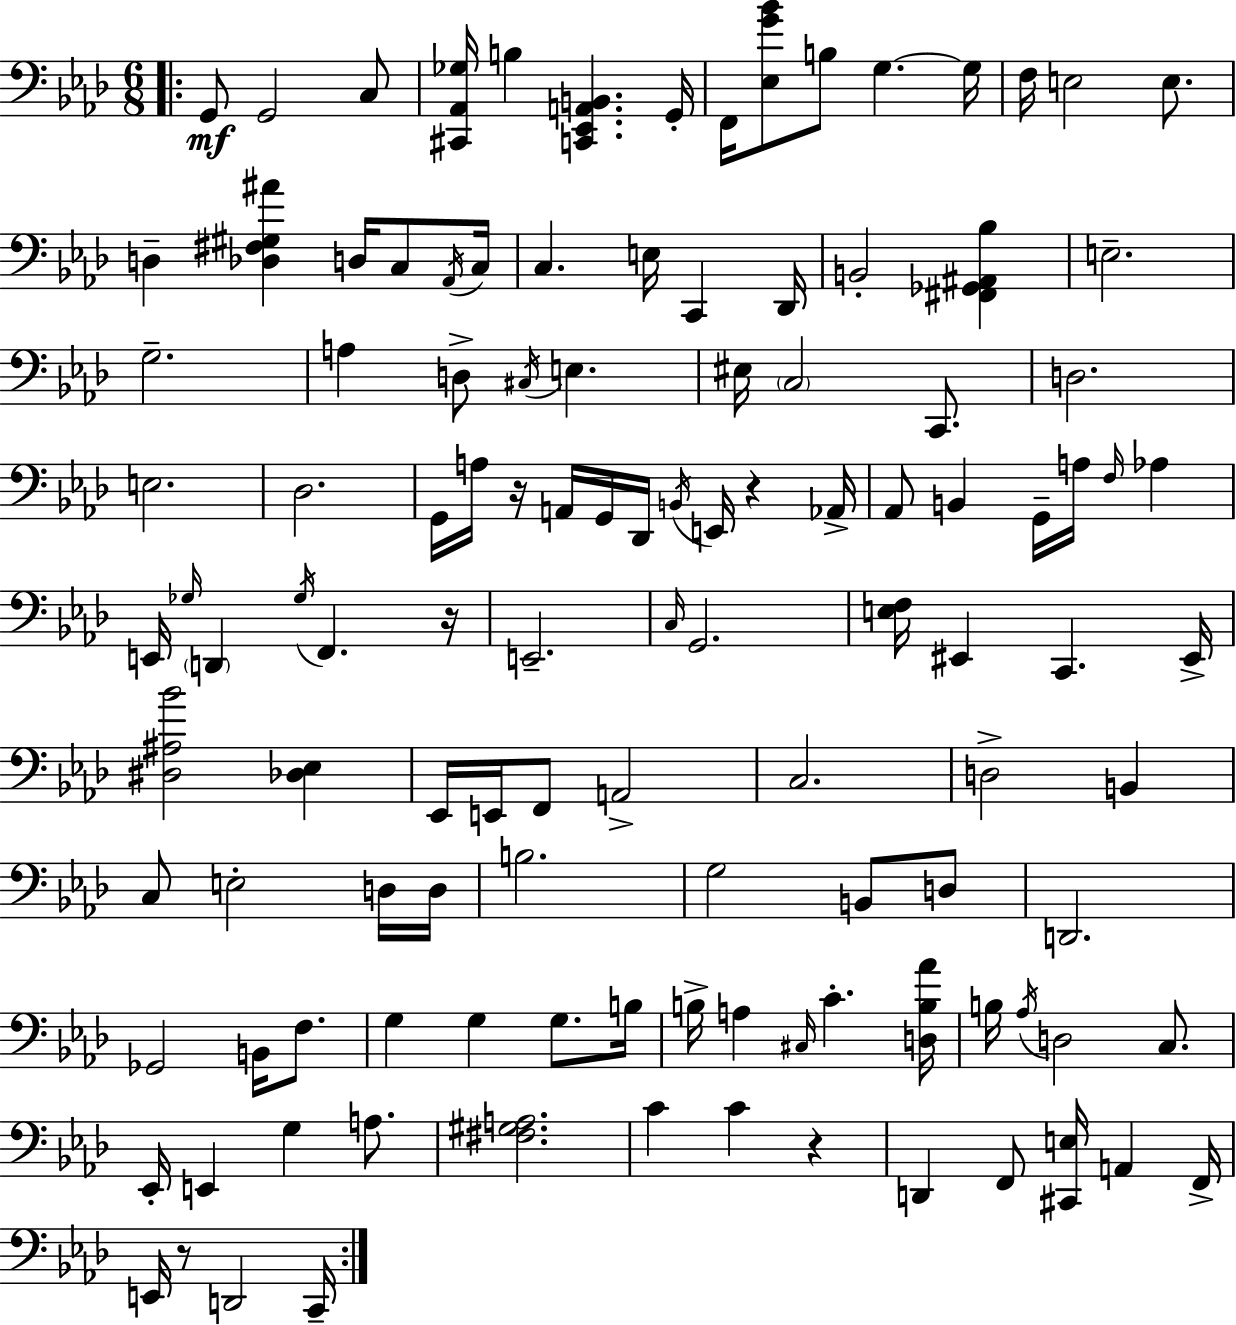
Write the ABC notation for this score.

X:1
T:
M:6/8
L:1/8
K:Ab clef=bass
|: !mf!G,, G,,4 C, | [^C,,A,,_G,]/2 =B,2 [=C,,E,,=A,,=B,,]3 .=G,,/2 | F,,/2 [E,GB] =B, G,3- G,/2 | F,/2 =E,4 =E,3/2 |
!tenuto!=D,2 [_D,^F,^G,^A]2 =D,/2 C, {/_A,,/2} C,/2 | C,3 =E,/2 C,,2 D,,/2 | .=B,,4 [^F,,_G,,^A,,_B,]2 | !tenuto!=E,6 |
!tenuto!G,6 | =A,2 !accent!=D, {/^C,/2} =E,3 | ^E,/2 C,4 C,,3/2 | =D,6 |
=E,6 | D,6 | G,,/2 =A,/2 z/2 =A,,/2 G,,/2 D,,/2 {/=B,,/2} =E,,/2 z2 !accent!_A,,/2 | A,, =B,,2 !tenuto!G,,/2 =A,/2 {F,/2} _A,2 |
=E,,/2 {_G,/2} =D,,2 {/_G,/2} F,,3 z/2 | !tenuto!=E,,6 | {C,/2} G,,6 | [=E,F,]/2 ^E,,2 C,,3 !accent!^E,,/2 |
[^D,^A,B]4 [_D,E,]2 | E,,/2 =E,,/2 F,, !accent!=A,,4 | C,6 | !accent!=D,4 =B,,2 |
C, .=E,4 =D,/2 =D,/2 | =B,6 | G,4 =B,, =D, | =D,,6 |
_G,,4 =B,,/2 F,3/2 | G,2 G,2 G,3/2 =B,/2 | !accent!=B,/2 =A,2 {^C,/2} .=C3 [=D,=B,_A]/2 | =B,/2 {/A,/2} =D,4 C,3/2 |
.E,,/2 =E,,2 G,2 =A,3/2 | [^F,^G,=A,]6 | C2 C2 z2 | =D,,2 F,, [^C,,=E,]/2 =A,,2 !accent!F,,/2 |
=E,,/2 z =D,,4 !tenuto!C,,/2 :|